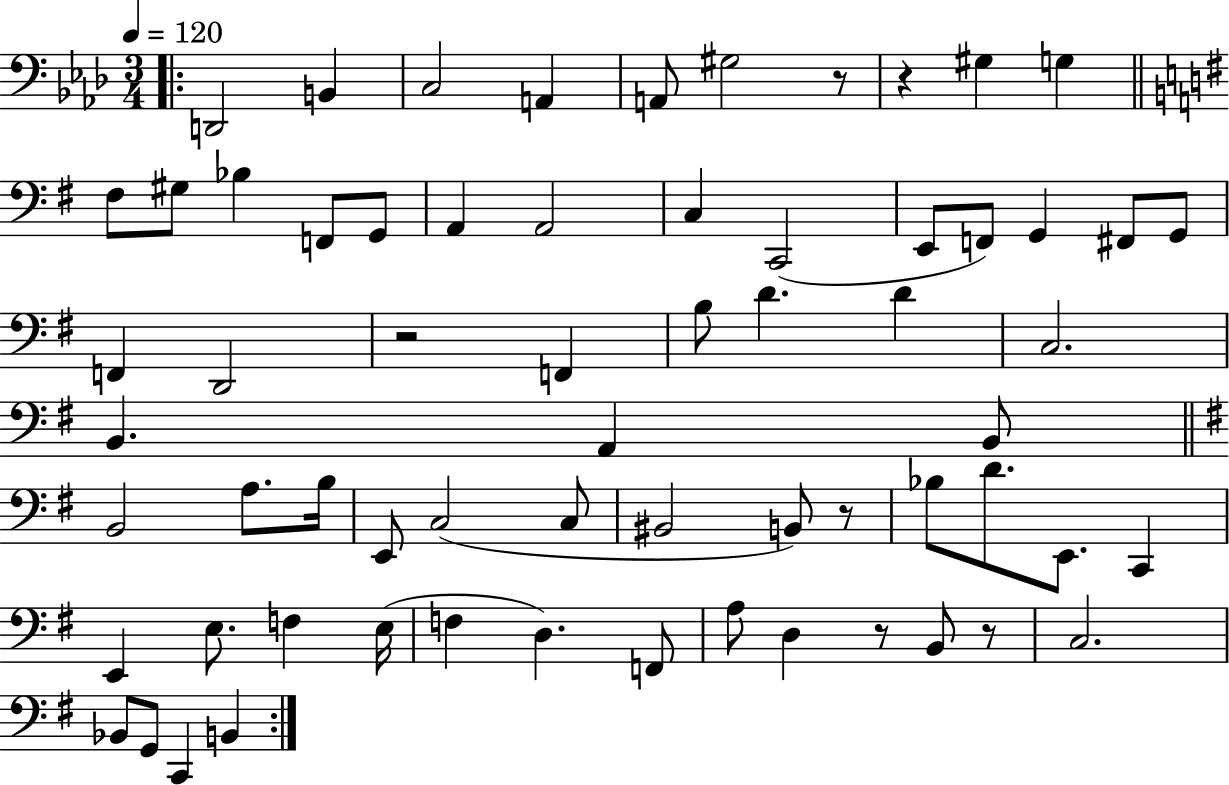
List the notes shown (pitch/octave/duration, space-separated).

D2/h B2/q C3/h A2/q A2/e G#3/h R/e R/q G#3/q G3/q F#3/e G#3/e Bb3/q F2/e G2/e A2/q A2/h C3/q C2/h E2/e F2/e G2/q F#2/e G2/e F2/q D2/h R/h F2/q B3/e D4/q. D4/q C3/h. B2/q. A2/q B2/e B2/h A3/e. B3/s E2/e C3/h C3/e B#2/h B2/e R/e Bb3/e D4/e. E2/e. C2/q E2/q E3/e. F3/q E3/s F3/q D3/q. F2/e A3/e D3/q R/e B2/e R/e C3/h. Bb2/e G2/e C2/q B2/q